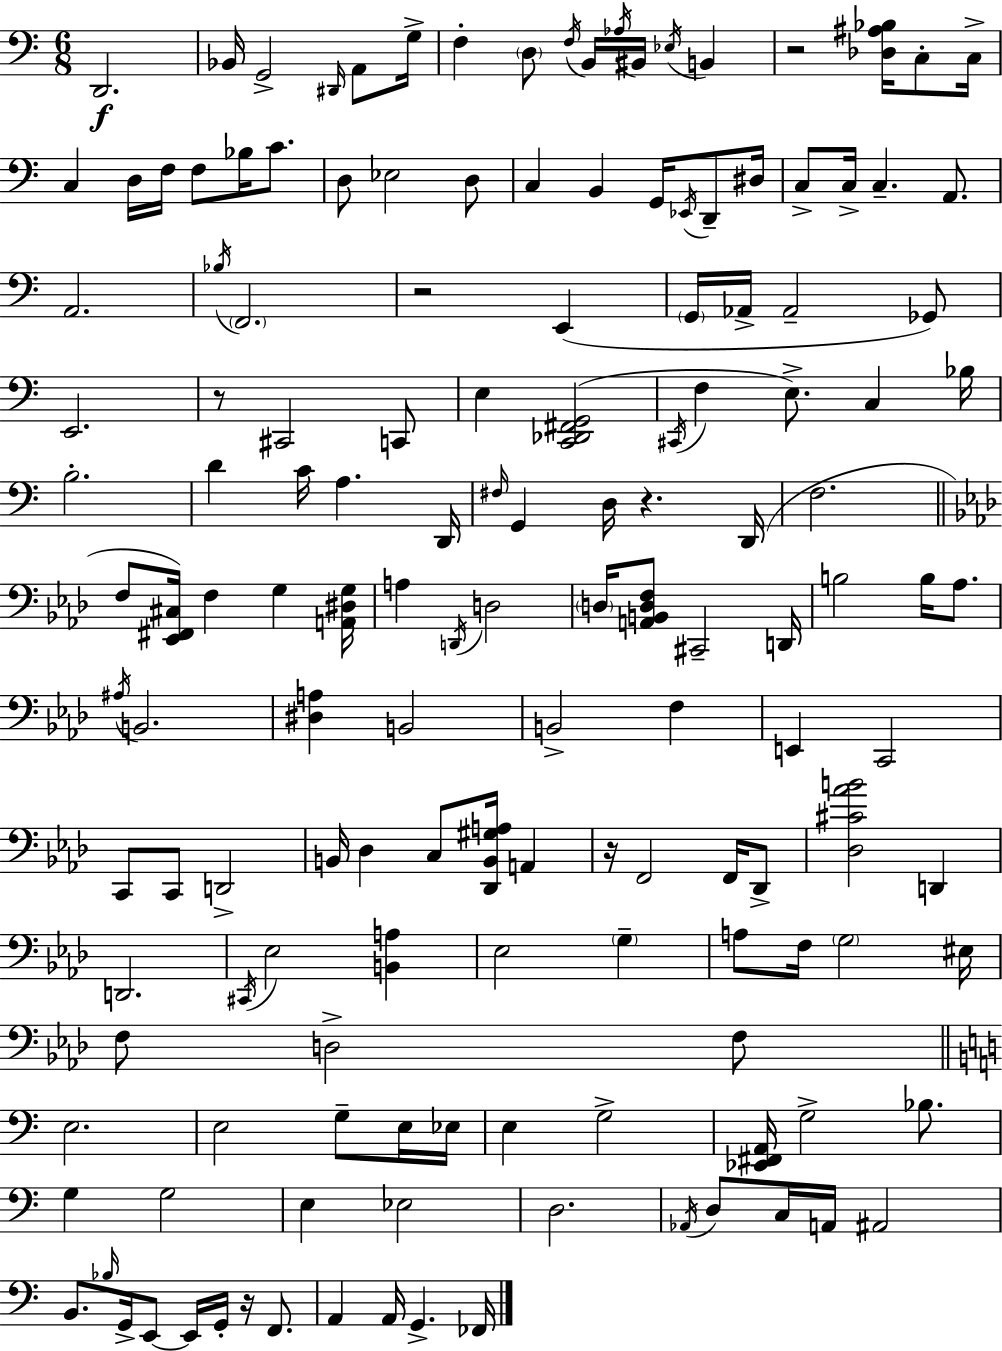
D2/h. Bb2/s G2/h {D#2/s} A2/e G3/s F3/q D3/e {F3/s} B2/s {Ab3/s} B#2/s {Eb3/s} B2/q R/h [Db3,A#3,Bb3]/s C3/e C3/s C3/q D3/s F3/s F3/e Bb3/s C4/e. D3/e Eb3/h D3/e C3/q B2/q G2/s {Eb2/s} D2/e D#3/s C3/e C3/s C3/q. A2/e. A2/h. {Bb3/s} F2/h. R/h E2/q G2/s Ab2/s Ab2/h Gb2/e E2/h. R/e C#2/h C2/e E3/q [C2,Db2,F#2,G2]/h {C#2/s} F3/q E3/e. C3/q Bb3/s B3/h. D4/q C4/s A3/q. D2/s {F#3/s} G2/q D3/s R/q. D2/s F3/h. F3/e [Eb2,F#2,C#3]/s F3/q G3/q [A2,D#3,G3]/s A3/q {D2/s} D3/h D3/s [A2,B2,D3,F3]/e C#2/h D2/s B3/h B3/s Ab3/e. {A#3/s} B2/h. [D#3,A3]/q B2/h B2/h F3/q E2/q C2/h C2/e C2/e D2/h B2/s Db3/q C3/e [Db2,B2,G#3,A3]/s A2/q R/s F2/h F2/s Db2/e [Db3,C#4,Ab4,B4]/h D2/q D2/h. {C#2/s} Eb3/h [B2,A3]/q Eb3/h G3/q A3/e F3/s G3/h E#3/s F3/e D3/h F3/e E3/h. E3/h G3/e E3/s Eb3/s E3/q G3/h [Eb2,F#2,A2]/s G3/h Bb3/e. G3/q G3/h E3/q Eb3/h D3/h. {Ab2/s} D3/e C3/s A2/s A#2/h B2/e. {Bb3/s} G2/s E2/e E2/s G2/s R/s F2/e. A2/q A2/s G2/q. Fb2/s